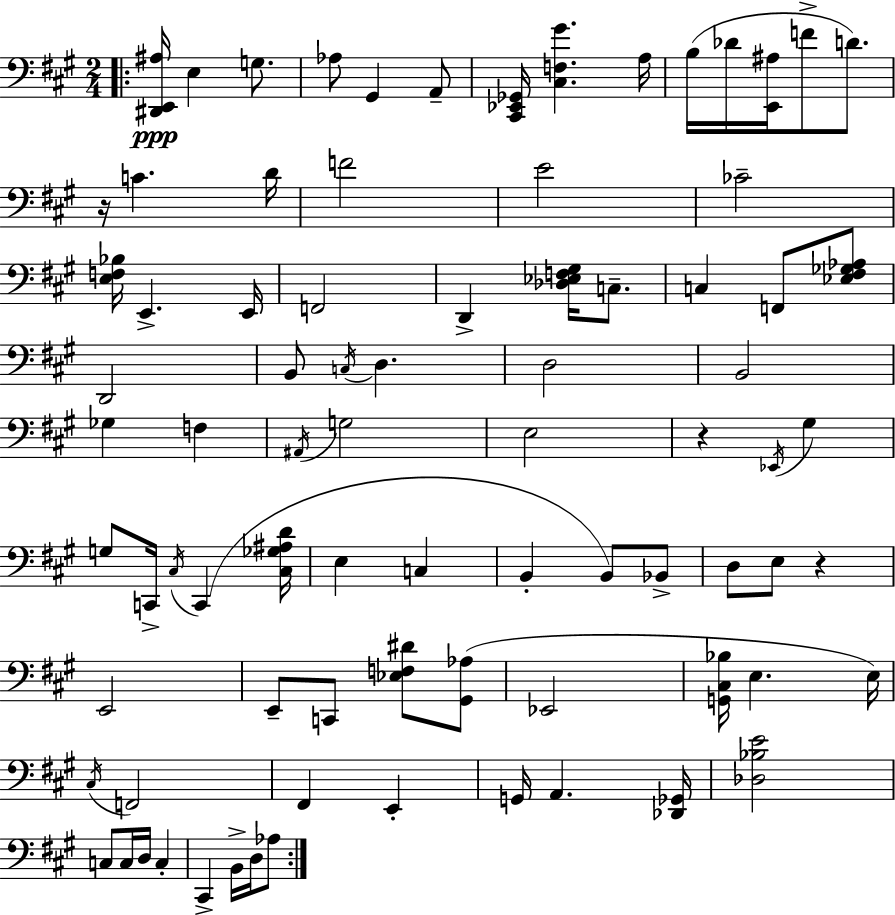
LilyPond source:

{
  \clef bass
  \numericTimeSignature
  \time 2/4
  \key a \major
  \repeat volta 2 { \bar ".|:" <dis, e, ais>16\ppp e4 g8. | aes8 gis,4 a,8-- | <cis, ees, ges,>16 <cis f gis'>4. a16 | b16( des'16 <e, ais>16 f'8-> d'8.) | \break r16 c'4. d'16 | f'2 | e'2 | ces'2-- | \break <e f bes>16 e,4.-> e,16 | f,2 | d,4-> <des ees f gis>16 c8.-- | c4 f,8 <ees fis ges aes>8 | \break d,2 | b,8 \acciaccatura { c16 } d4. | d2 | b,2 | \break ges4 f4 | \acciaccatura { ais,16 } g2 | e2 | r4 \acciaccatura { ees,16 } gis4 | \break g8 c,16-> \acciaccatura { cis16 } c,4( <cis ges ais d'>16 | e4 c4 | b,4-. b,8) bes,8-> | d8 e8 r4 | \break e,2 | e,8-- c,8 <ees f dis'>8 <gis, aes>8( | ees,2 | <g, cis bes>16 e4. e16) | \break \acciaccatura { cis16 } f,2 | fis,4 e,4-. | g,16 a,4. <des, ges,>16 | <des bes e'>2 | \break c8 c16 d16 c4-. | cis,4-> b,16-> d16 aes8 | }
}